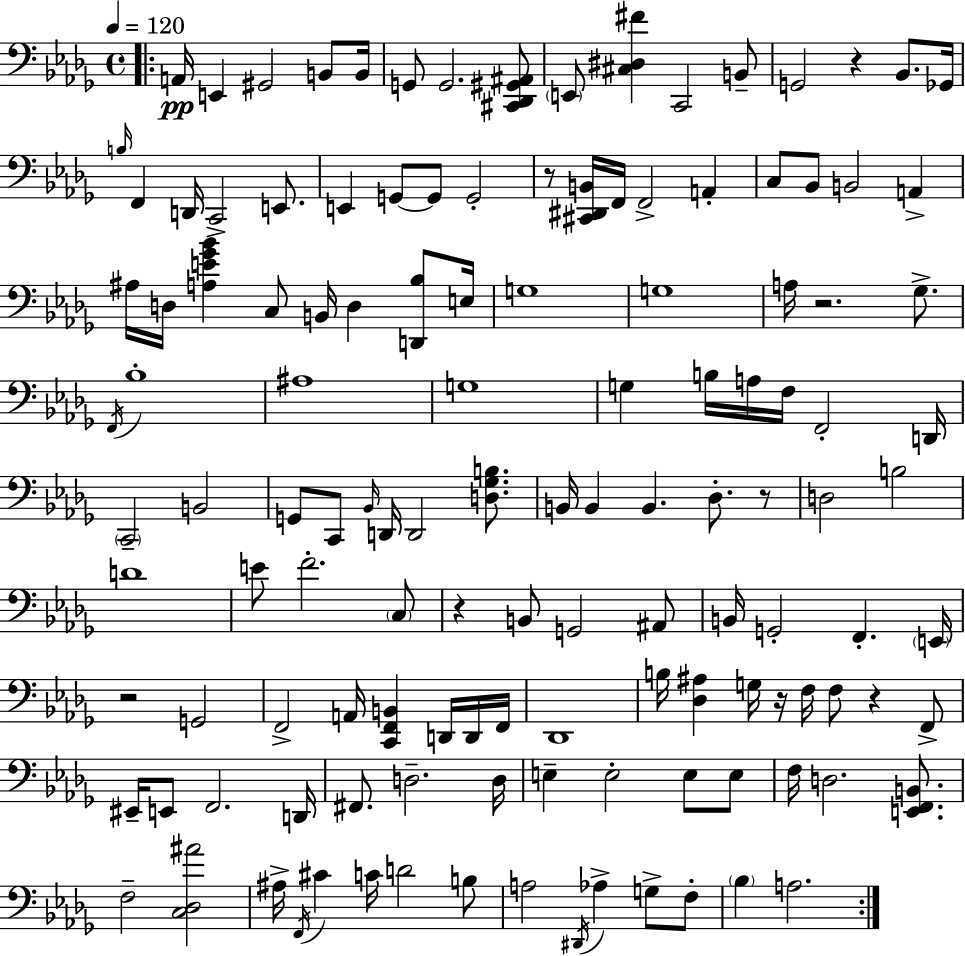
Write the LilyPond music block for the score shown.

{
  \clef bass
  \time 4/4
  \defaultTimeSignature
  \key bes \minor
  \tempo 4 = 120
  \repeat volta 2 { \bar ".|:" a,16\pp e,4 gis,2 b,8 b,16 | g,8 g,2. <cis, des, gis, ais,>8 | \parenthesize e,8 <cis dis fis'>4 c,2 b,8-- | g,2 r4 bes,8. ges,16 | \break \grace { b16 } f,4 d,16 c,2-> e,8. | e,4 g,8~ g,8 g,2-. | r8 <cis, dis, b,>16 f,16 f,2-> a,4-. | c8 bes,8 b,2 a,4-> | \break ais16 d16 <a e' ges' bes'>4 c8 b,16 d4 <d, bes>8 e16 | g1 | g1 | a16 r2. ges8.-> | \break \acciaccatura { f,16 } bes1-. | ais1 | g1 | g4 b16 a16 f16 f,2-. d,16 | \break \parenthesize c,2-- b,2 | g,8 c,8 \grace { bes,16 } d,16 d,2 <d ges b>8. | b,16 b,4 b,4. des8.-. r8 | d2 b2 | \break d'1 | e'8 f'2.-. \parenthesize c8 | r4 b,8 g,2 ais,8 | b,16 g,2-. f,4.-. \parenthesize e,16 | \break r2 g,2 | f,2-> a,16 <c, f, b,>4 d,16 d,16 f,16 | des,1 | b16 <des ais>4 g16 r16 f16 f8 r4 f,8-> | \break eis,16-- e,8 f,2. d,16 | fis,8. d2.-- d16 | e4-- e2-. e8 e8 | f16 d2. <e, f, b,>8. | \break f2-- <c des ais'>2 | ais16-> \acciaccatura { f,16 } cis'4 c'16 d'2 b8 | a2 \acciaccatura { dis,16 } aes4-> g8-> f8-. | \parenthesize bes4 a2. | \break }
}